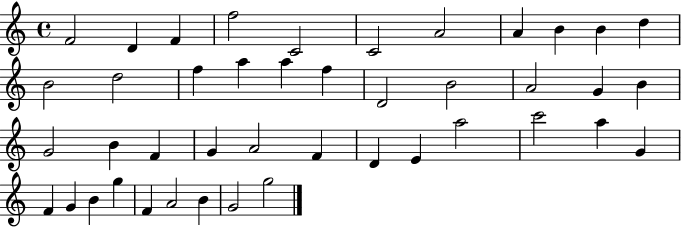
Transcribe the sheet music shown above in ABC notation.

X:1
T:
M:C
L:1/8
K:C
F4 D2 F2 | f4 C4 | C4 A4 | A2 B2 B2 d2 |
B4 d4 | f2 a2 a2 f2 | D4 B4 | A4 G2 B2 |
G4 B2 F2 | G2 A4 F2 | D2 E2 a4 | c'4 a2 G2 |
F2 G2 B2 g2 | F2 A4 B2 | G4 g4 |]